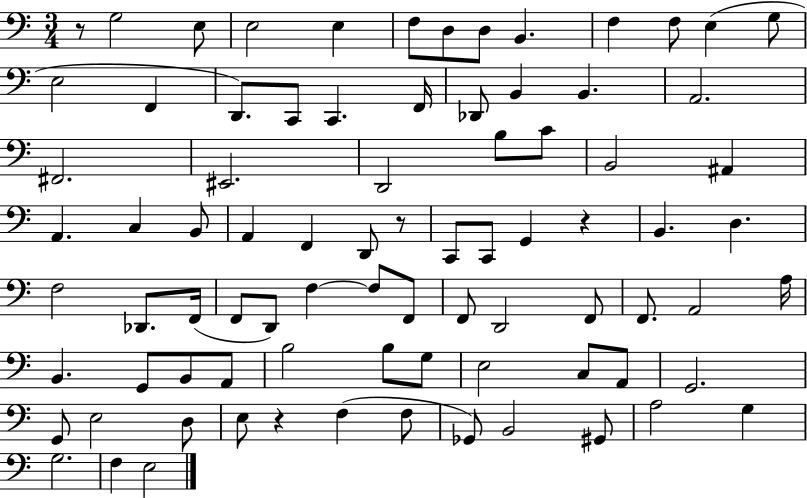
X:1
T:
M:3/4
L:1/8
K:C clef=bass
z G,4 E, | E,4 E,2 | F, D, D, B,,3 | F,2 F, (E,2 G, |
E,4 F,,2 | D,,3/2) C,, C,,3 F,,/2 | _D,, B,,2 B,,3 | A,,6 |
^F,,6 | ^E,,6 | D,,4 B, C | B,,4 ^A,,2 |
A,,3 C,2 B,, | A,,2 F,,2 D,, z | C,, C,, G,,2 z2 | B,,3 D,3 |
F,4 _D,,3/2 (F,,/2 | F,, D,,) F,2- F, F,, | F,, D,,4 F,, | F,,3/2 A,,4 A,/2 |
B,,3 G,, B,, A,, | B,4 B, G, | E,4 C, A,, | G,,6 |
G,, E,4 D, | E, z2 (F,2 F, | _G,,) B,,4 ^G,, | A,4 G,2 |
G,6 | F,2 E,4 |]